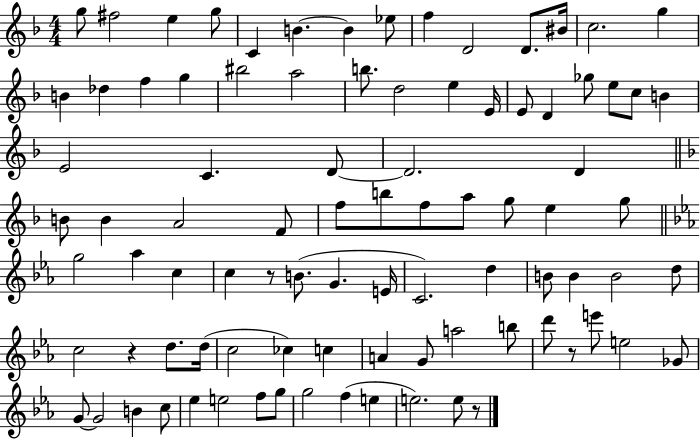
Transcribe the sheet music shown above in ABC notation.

X:1
T:
M:4/4
L:1/8
K:F
g ^f4 e2 g | C2 =B3- =B2 _e | f2 D4 D3/2 ^B/2 | c6 g2 |
=B2 _d2 f2 g2 | ^b4 a4 | =b3/2 d4 e2 E/2 | E D2 _g e c =B2 |
E4 C3 D- | D6 D2 ||
K:F
=B =B2 A4 F | f =b f a g e2 g ||
K:Eb
g4 a2 c2 | c2 z (=B3/2 G3 =E/2 | C6) d2 | =B =B2 =B4 d |
c4 z2 d3/2 (d/2 | c4 _c2) =c2 | =A2 G =a4 =b | d' z =e' =e4 _G |
G- G4 =B2 c | e2 =e4 f g | g4 (f2 =e2 | =e6) =e z |]